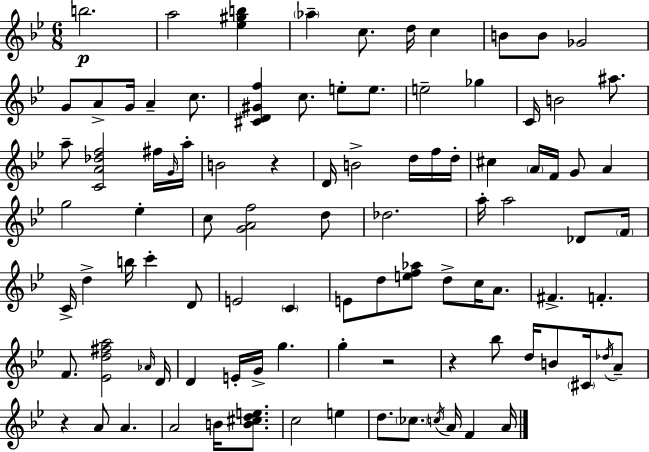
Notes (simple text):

B5/h. A5/h [Eb5,G#5,B5]/q Ab5/q C5/e. D5/s C5/q B4/e B4/e Gb4/h G4/e A4/e G4/s A4/q C5/e. [C#4,D4,G#4,F5]/q C5/e. E5/e E5/e. E5/h Gb5/q C4/s B4/h A#5/e. A5/e [C4,A4,Db5,F5]/h F#5/s {G4/s} A5/s B4/h R/q D4/s B4/h D5/s F5/s D5/s C#5/q A4/s F4/s G4/e A4/q G5/h Eb5/q C5/e [G4,A4,F5]/h D5/e Db5/h. A5/s A5/h Db4/e F4/s C4/s D5/q B5/s C6/q D4/e E4/h C4/q E4/e D5/e [E5,F5,Ab5]/e D5/e C5/s A4/e. F#4/q. F4/q. F4/e. [Eb4,D5,F#5,A5]/h {Ab4/s} D4/s D4/q E4/s G4/s G5/q. G5/q R/h R/q Bb5/e D5/s B4/e C#4/s {Db5/s} A4/e R/q A4/e A4/q. A4/h B4/s [B4,C#5,D5,E5]/e. C5/h E5/q D5/e. Cb5/e. {C5/s} A4/s F4/q A4/s